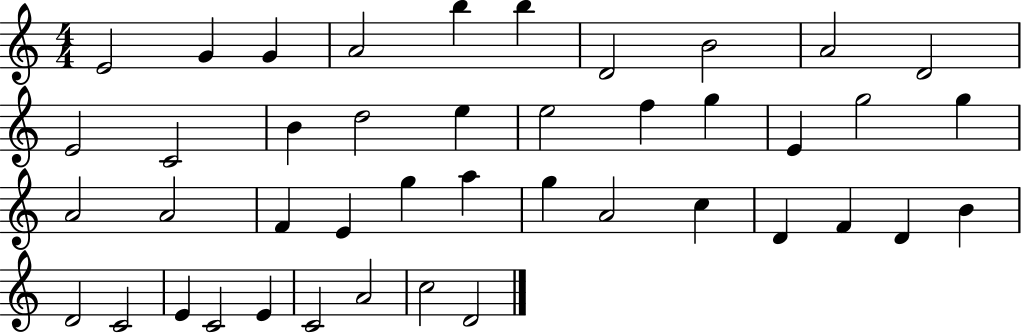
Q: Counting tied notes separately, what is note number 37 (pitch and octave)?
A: E4